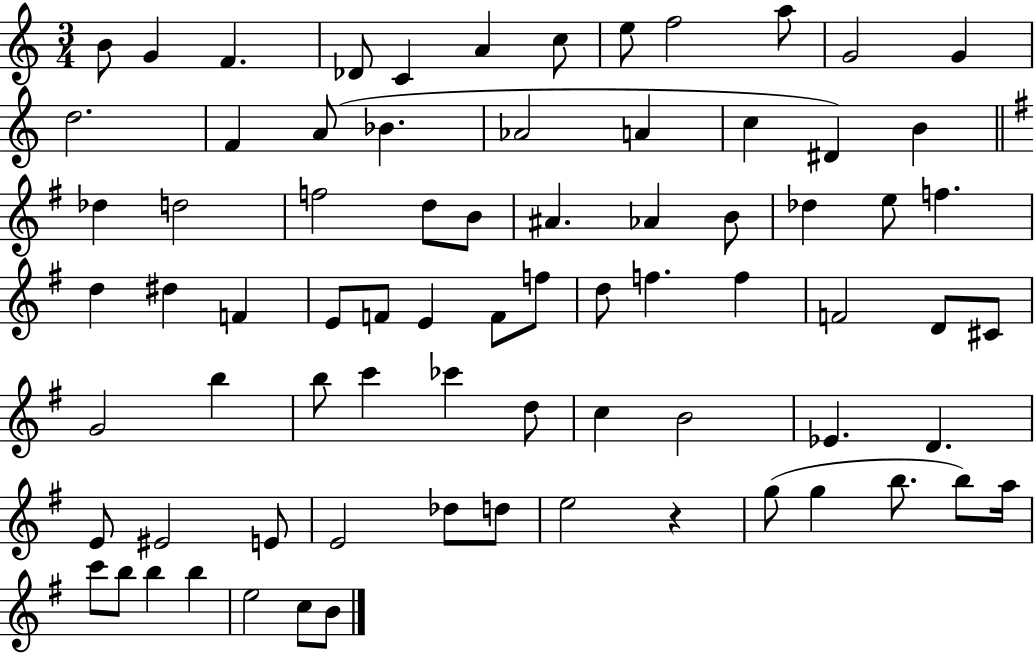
B4/e G4/q F4/q. Db4/e C4/q A4/q C5/e E5/e F5/h A5/e G4/h G4/q D5/h. F4/q A4/e Bb4/q. Ab4/h A4/q C5/q D#4/q B4/q Db5/q D5/h F5/h D5/e B4/e A#4/q. Ab4/q B4/e Db5/q E5/e F5/q. D5/q D#5/q F4/q E4/e F4/e E4/q F4/e F5/e D5/e F5/q. F5/q F4/h D4/e C#4/e G4/h B5/q B5/e C6/q Cb6/q D5/e C5/q B4/h Eb4/q. D4/q. E4/e E#4/h E4/e E4/h Db5/e D5/e E5/h R/q G5/e G5/q B5/e. B5/e A5/s C6/e B5/e B5/q B5/q E5/h C5/e B4/e